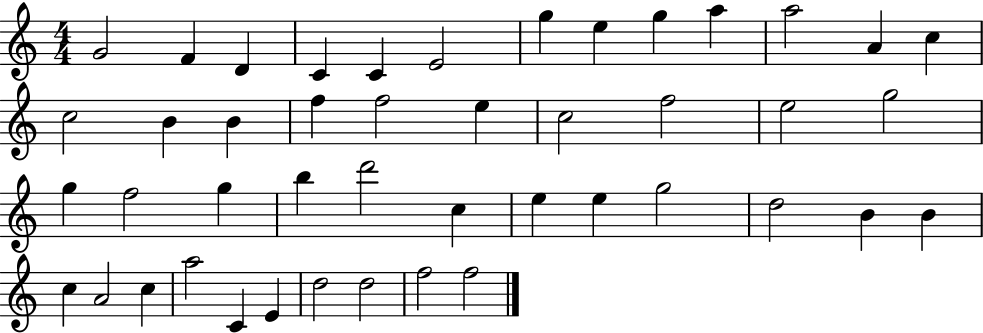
{
  \clef treble
  \numericTimeSignature
  \time 4/4
  \key c \major
  g'2 f'4 d'4 | c'4 c'4 e'2 | g''4 e''4 g''4 a''4 | a''2 a'4 c''4 | \break c''2 b'4 b'4 | f''4 f''2 e''4 | c''2 f''2 | e''2 g''2 | \break g''4 f''2 g''4 | b''4 d'''2 c''4 | e''4 e''4 g''2 | d''2 b'4 b'4 | \break c''4 a'2 c''4 | a''2 c'4 e'4 | d''2 d''2 | f''2 f''2 | \break \bar "|."
}